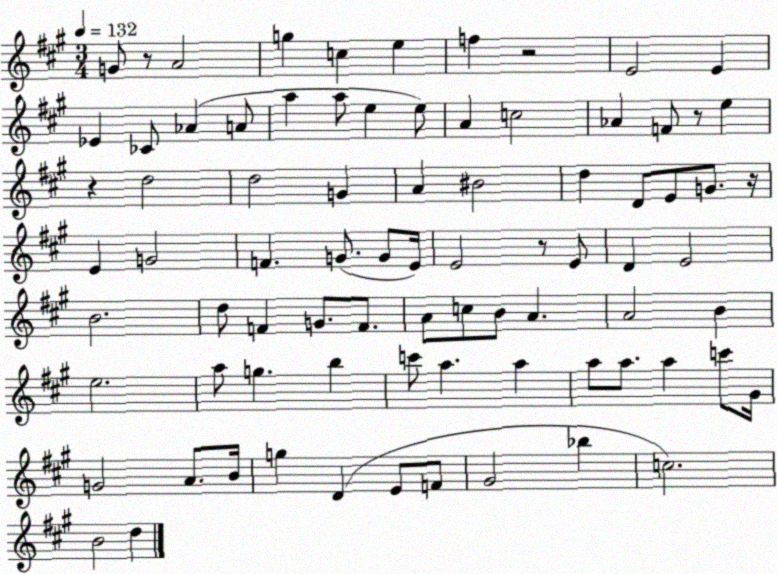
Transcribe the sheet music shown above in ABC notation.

X:1
T:
M:3/4
L:1/8
Q:1/4=132
K:A
=G z A4 | =g2 =c2 e2 | =f2 z4 | E4 E2 |
_E2 _C (_A2 =A | a2 a e2 e) | A2 =c4 | _A2 =F z e2 |
z2 d4 | d4 =G2 | A2 ^B4 | d2 D E =G3/2 z/2 |
E2 =G4 | =F3 (=G3/2 =G E/2) | E4 z E | D2 E4 |
B6 | d =F2 =G3/2 =F3/2 | A =c B A3 | A4 B2 |
e6 | a =g3 b2 | =c' a3 a2 | a a3/2 a2 =c' G/2 |
=G4 A3/2 B/2 | =g2 (D2 E =F | G4 _b2 | =c6) |
B4 d2 |]